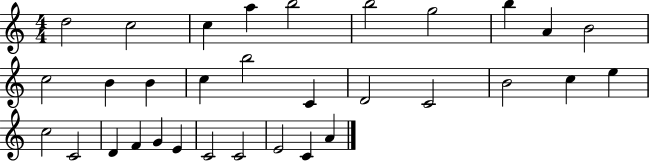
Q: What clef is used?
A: treble